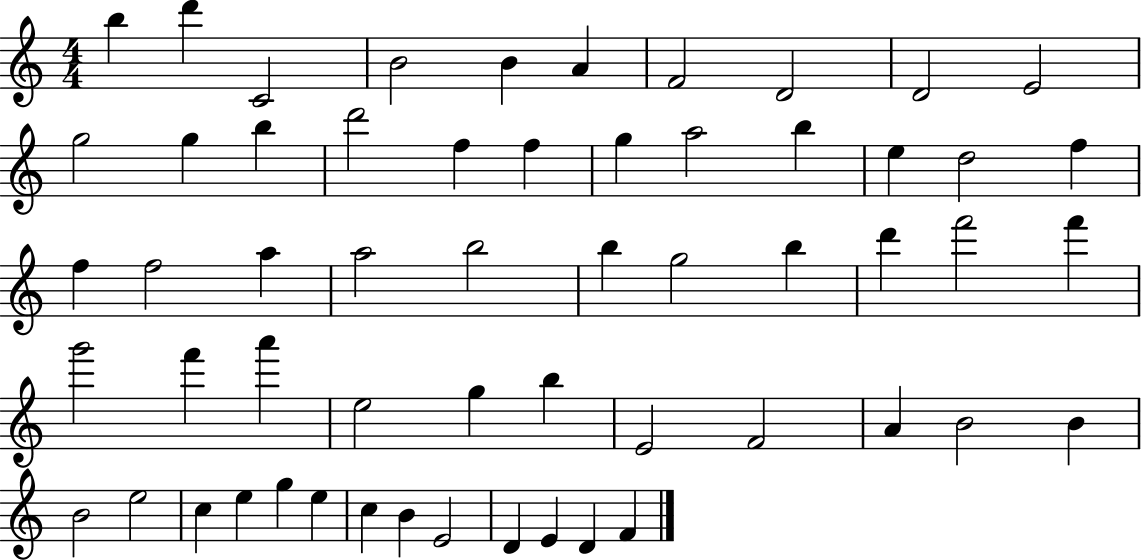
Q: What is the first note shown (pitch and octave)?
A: B5